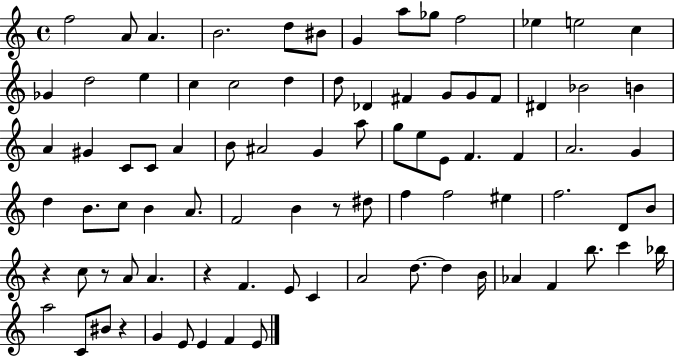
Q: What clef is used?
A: treble